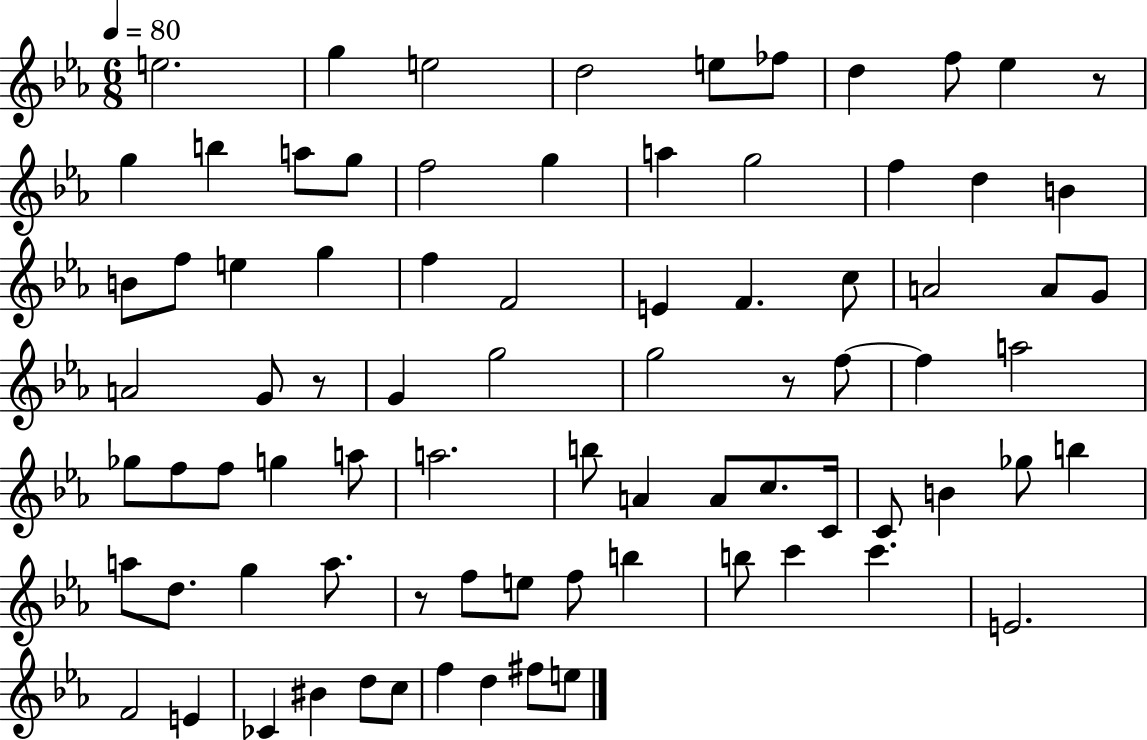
X:1
T:
M:6/8
L:1/8
Q:1/4=80
K:Eb
=e6 | g2 =e4 | d4 =e _f | d2 f e2 z |
g2 =b2 =a g | f4 g2 | =a2 g4 | f2 d2 =B2 |
=B f =e2 g2 | f2 F4 | =E2 F3 c | =A4 =A G |
=A4 G z | G2 g4 | g4 z f- | f2 =a4 |
_g f f =g2 =a | =a6 | =b =A2 =A c3/2 C/2 | C =B2 _g =b2 |
=a d3/2 g2 =a3/2 | z f =e f =b2 | =b c'2 c'3 | =E6 |
F4 =E2 | _C2 ^B2 d =c | f2 d2 ^f =e |]